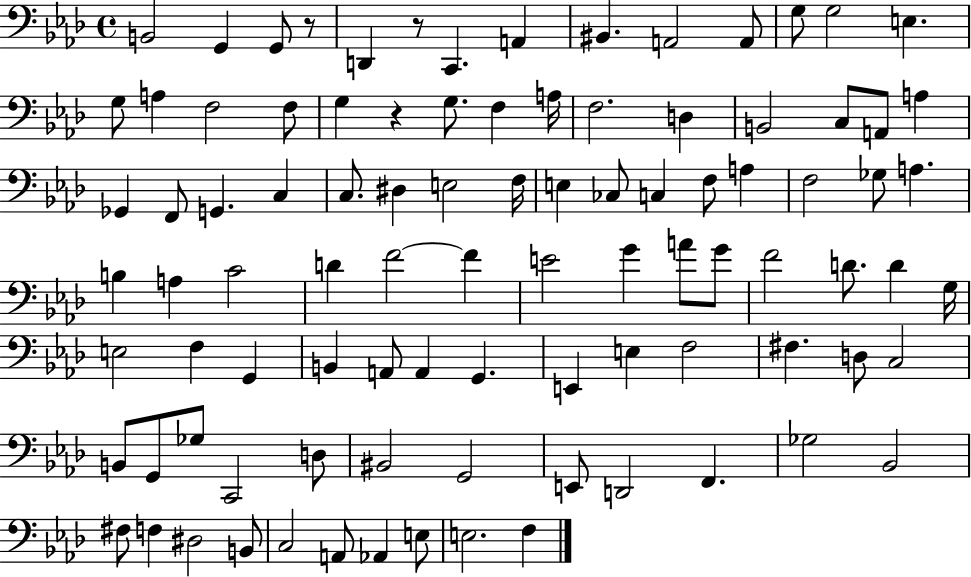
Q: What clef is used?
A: bass